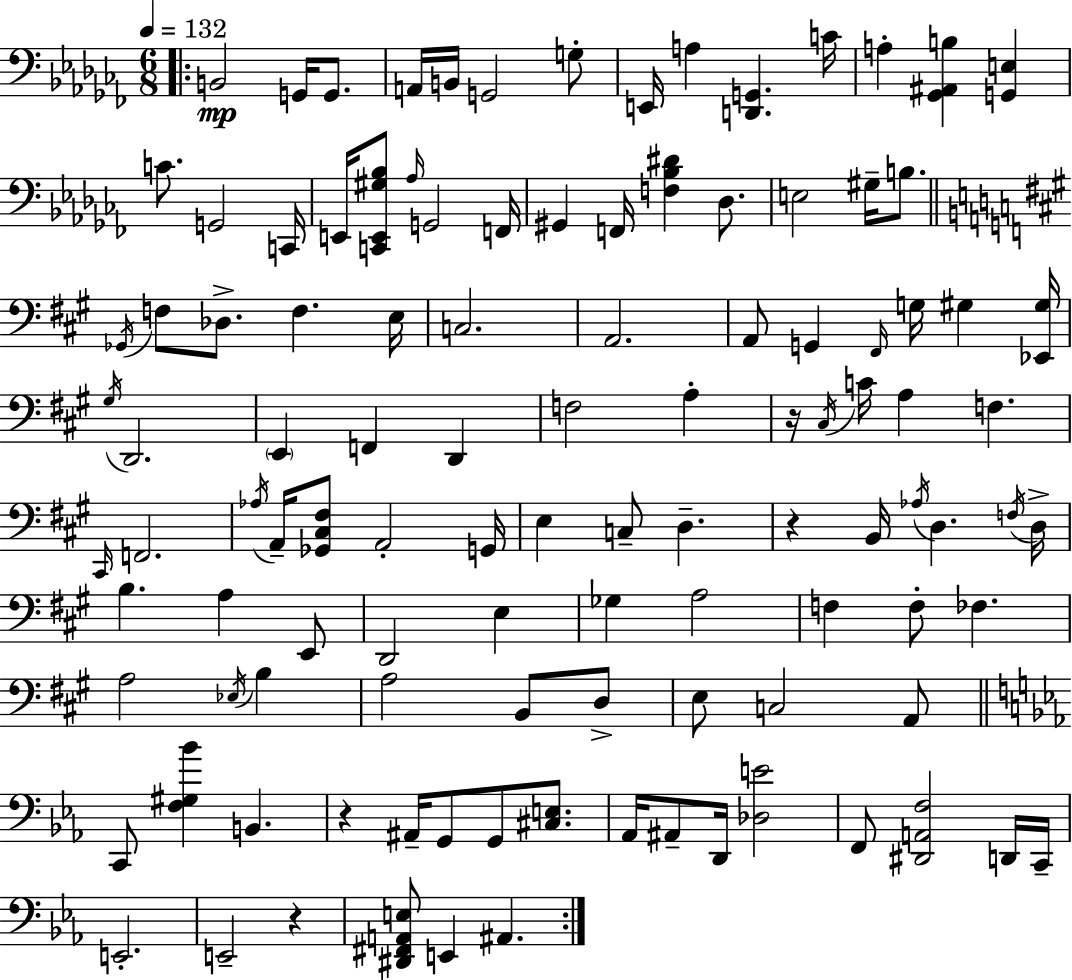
B2/h G2/s G2/e. A2/s B2/s G2/h G3/e E2/s A3/q [D2,G2]/q. C4/s A3/q [Gb2,A#2,B3]/q [G2,E3]/q C4/e. G2/h C2/s E2/s [C2,E2,G#3,Bb3]/e {Ab3/s} G2/h F2/s G#2/q F2/s [F3,Bb3,D#4]/q Db3/e. E3/h G#3/s B3/e. {Gb2/s} F3/e Db3/e. F3/q. E3/s C3/h. A2/h. A2/e G2/q {F#2/s} G3/s G#3/q [Eb2,G#3]/s {G#3/s} D2/h. E2/q F2/q D2/q F3/h A3/q R/s {C#3/s} C4/s A3/q F3/q. {C#2/s} F2/h. {Ab3/s} A2/s [Gb2,C#3,F#3]/e A2/h G2/s E3/q C3/e D3/q. R/q B2/s {Ab3/s} D3/q. {F3/s} D3/s B3/q. A3/q E2/e D2/h E3/q Gb3/q A3/h F3/q F3/e Fb3/q. A3/h {Eb3/s} B3/q A3/h B2/e D3/e E3/e C3/h A2/e C2/e [F3,G#3,Bb4]/q B2/q. R/q A#2/s G2/e G2/e [C#3,E3]/e. Ab2/s A#2/e D2/s [Db3,E4]/h F2/e [D#2,A2,F3]/h D2/s C2/s E2/h. E2/h R/q [D#2,F#2,A2,E3]/e E2/q A#2/q.